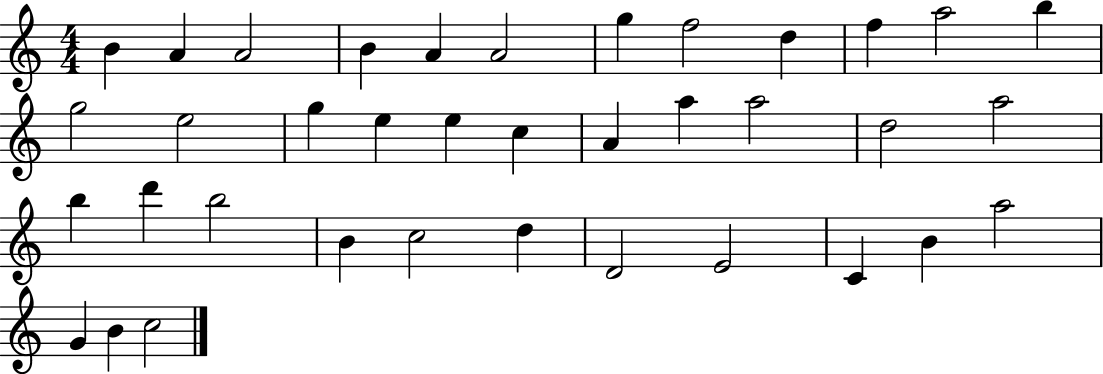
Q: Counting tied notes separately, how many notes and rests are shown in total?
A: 37